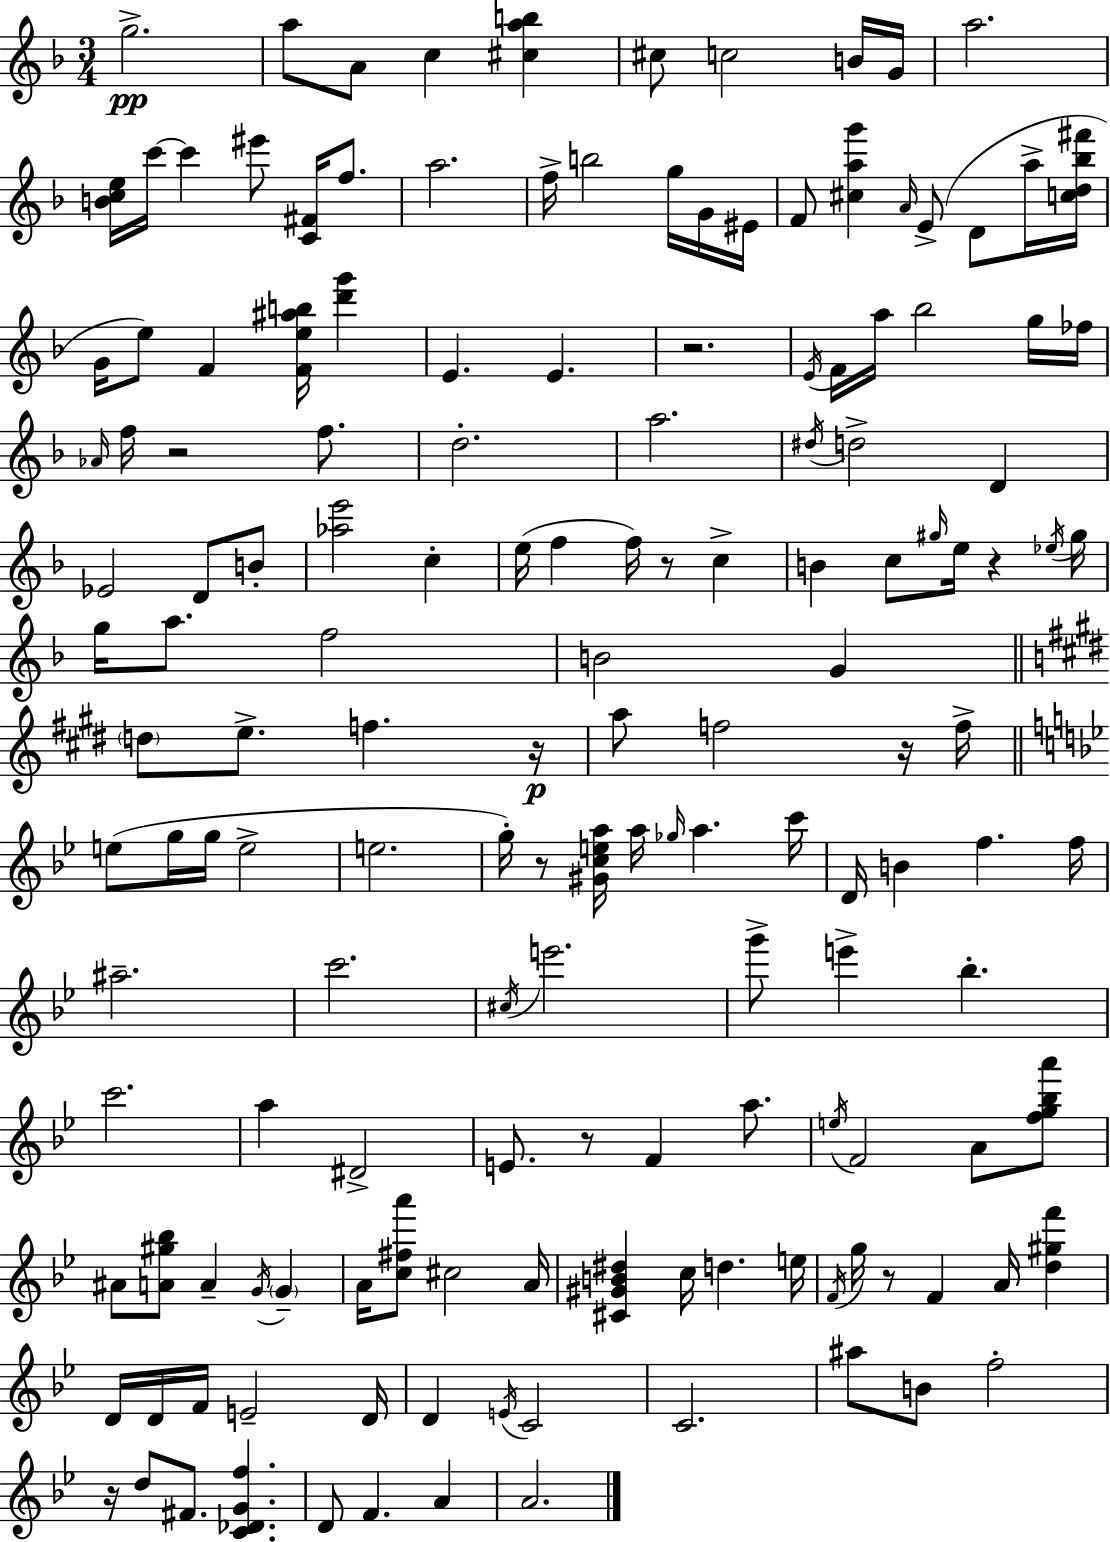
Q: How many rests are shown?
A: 10